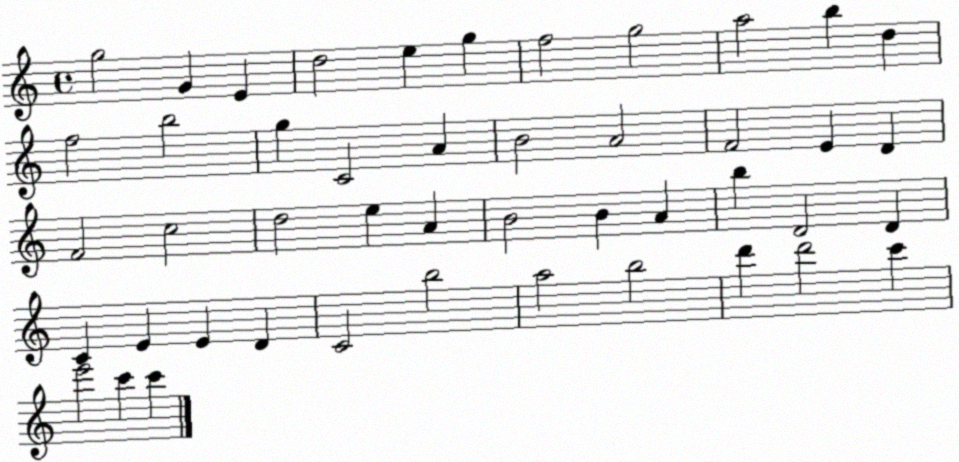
X:1
T:
M:C
L:1/8
K:C
g4 G2 E2 | d4 e2 g2 | f4 g4 | a4 b2 d2 |
f4 b4 | g2 C4 A2 | B4 A4 | F4 E2 D2 |
F4 c4 | d4 e2 A2 | B4 B2 A2 | b2 D4 D2 |
C2 E2 E2 D2 | C4 b4 | a4 b4 | d'2 d'4 c'2 |
e'4 c'2 c'2 |]